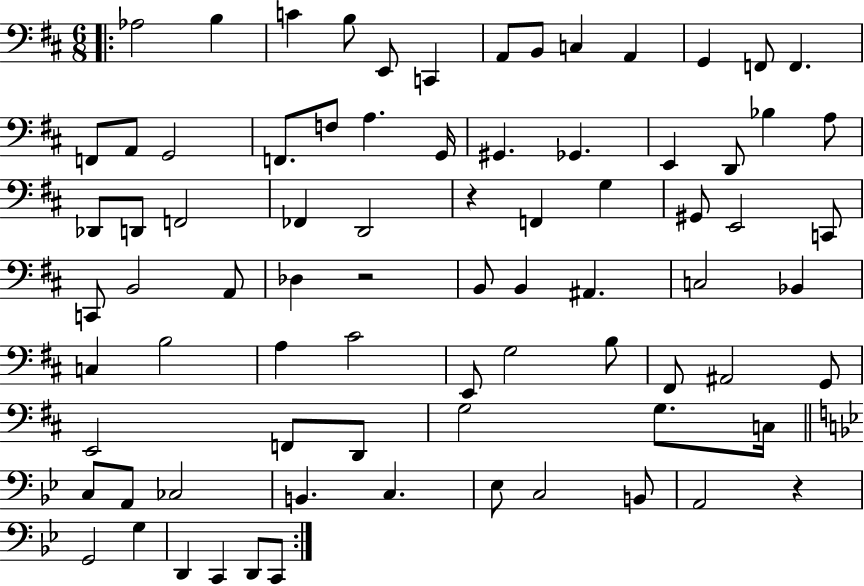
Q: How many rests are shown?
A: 3